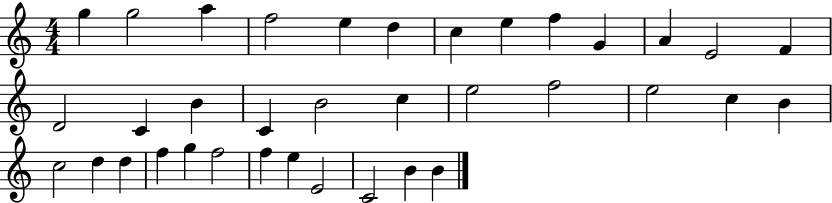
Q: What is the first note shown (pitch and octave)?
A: G5